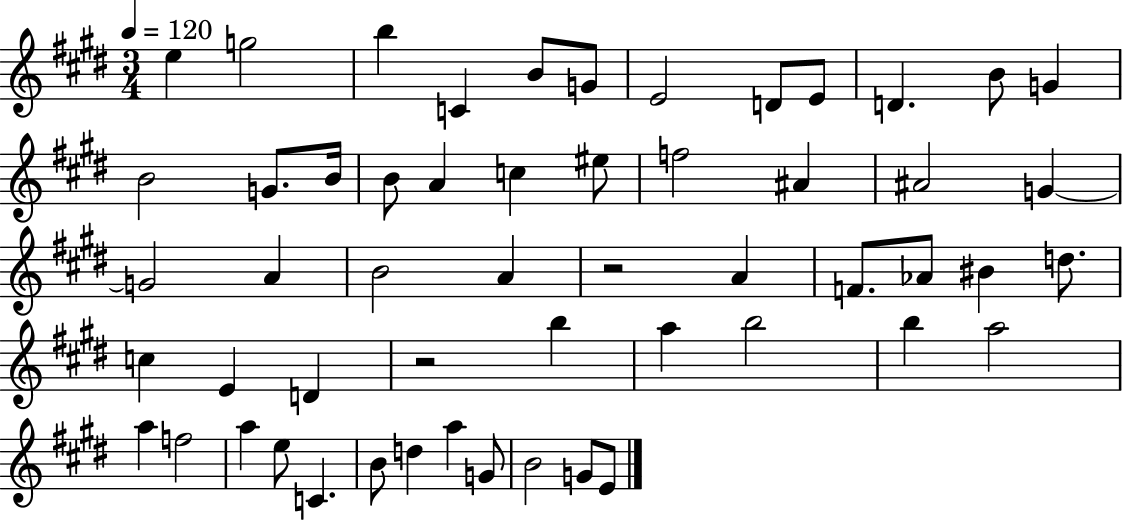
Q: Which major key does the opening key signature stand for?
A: E major